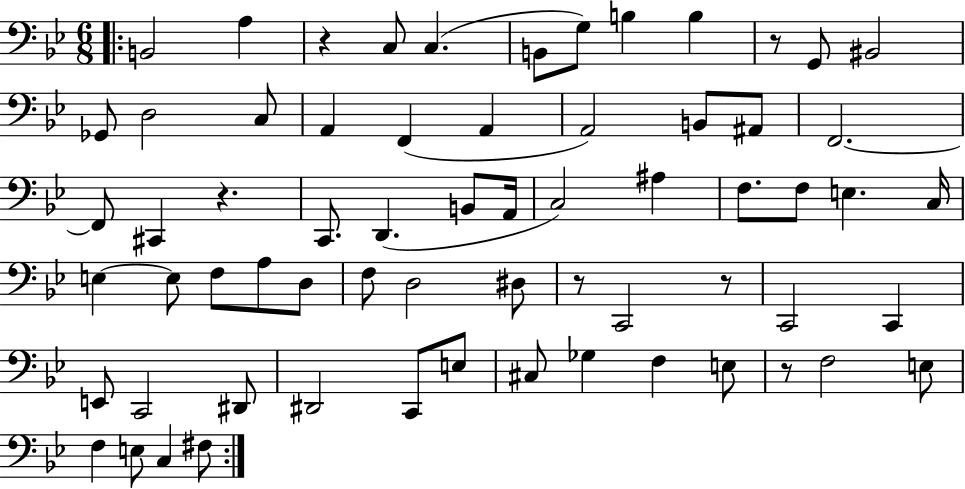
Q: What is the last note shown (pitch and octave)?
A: F#3